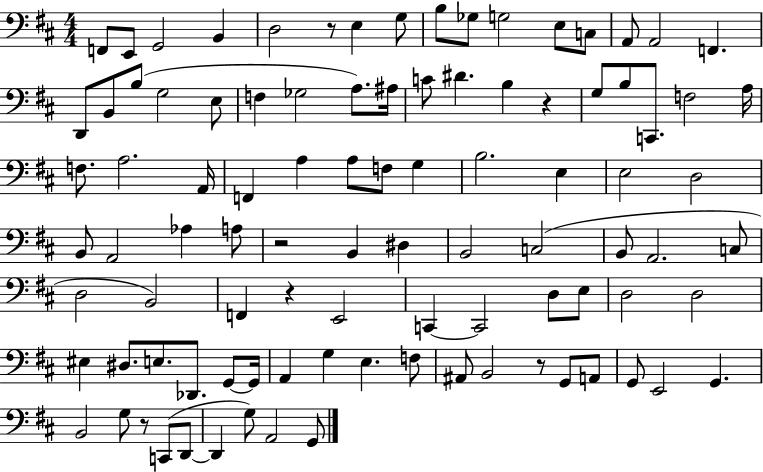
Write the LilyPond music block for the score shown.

{
  \clef bass
  \numericTimeSignature
  \time 4/4
  \key d \major
  f,8 e,8 g,2 b,4 | d2 r8 e4 g8 | b8 ges8 g2 e8 c8 | a,8 a,2 f,4. | \break d,8 b,8 b8( g2 e8 | f4 ges2 a8.) ais16 | c'8 dis'4. b4 r4 | g8 b8 c,8. f2 a16 | \break f8. a2. a,16 | f,4 a4 a8 f8 g4 | b2. e4 | e2 d2 | \break b,8 a,2 aes4 a8 | r2 b,4 dis4 | b,2 c2( | b,8 a,2. c8 | \break d2 b,2) | f,4 r4 e,2 | c,4~ c,2 d8 e8 | d2 d2 | \break eis4 dis8. e8. des,8. g,8~ g,16 | a,4 g4 e4. f8 | ais,8 b,2 r8 g,8 a,8 | g,8 e,2 g,4. | \break b,2 g8 r8 c,8( d,8~ | d,4 g8) a,2 g,8 | \bar "|."
}